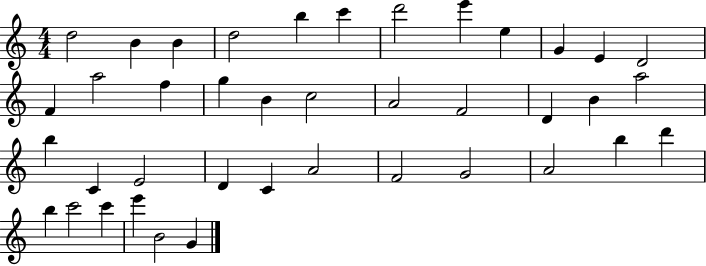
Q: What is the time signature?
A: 4/4